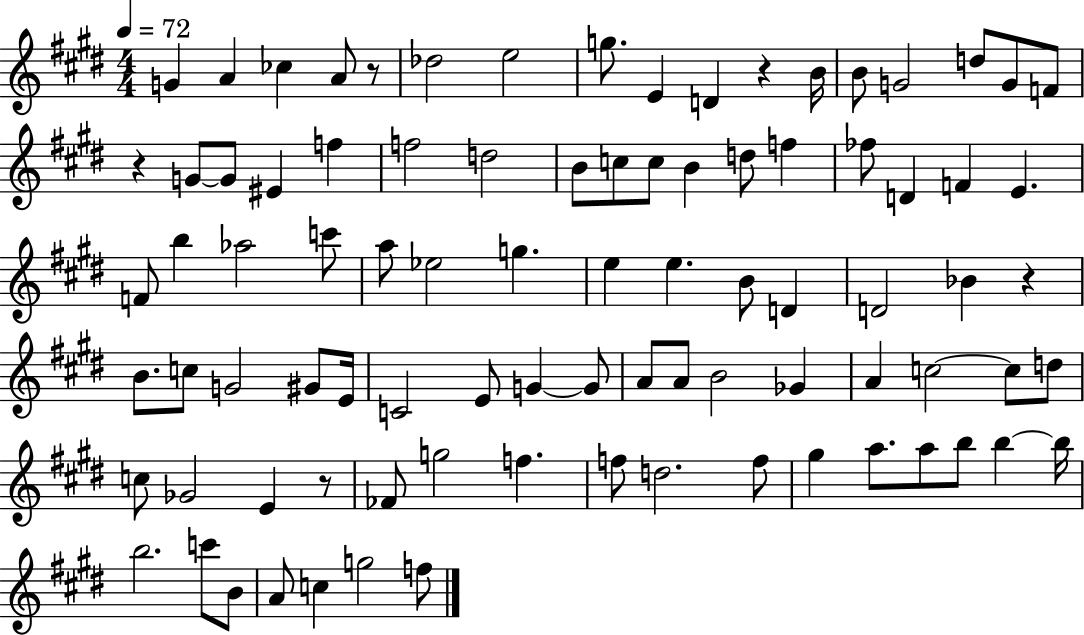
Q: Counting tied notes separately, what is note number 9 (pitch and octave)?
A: D4